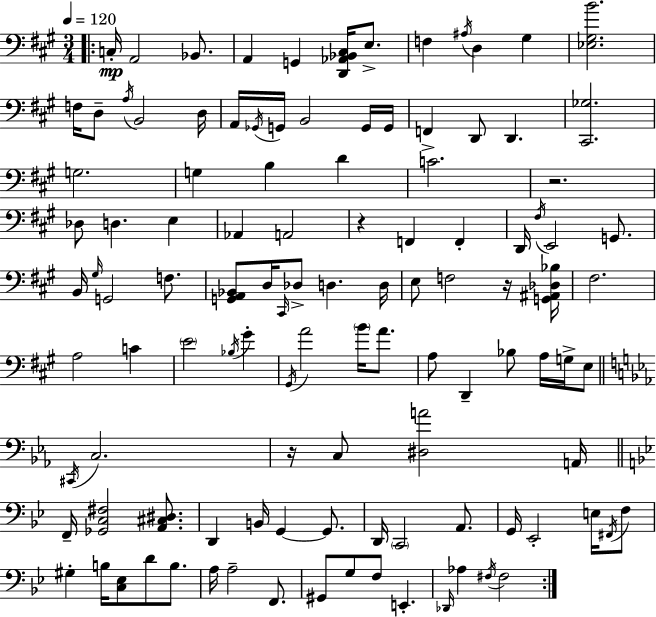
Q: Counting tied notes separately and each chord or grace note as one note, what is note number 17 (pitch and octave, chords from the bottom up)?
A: D3